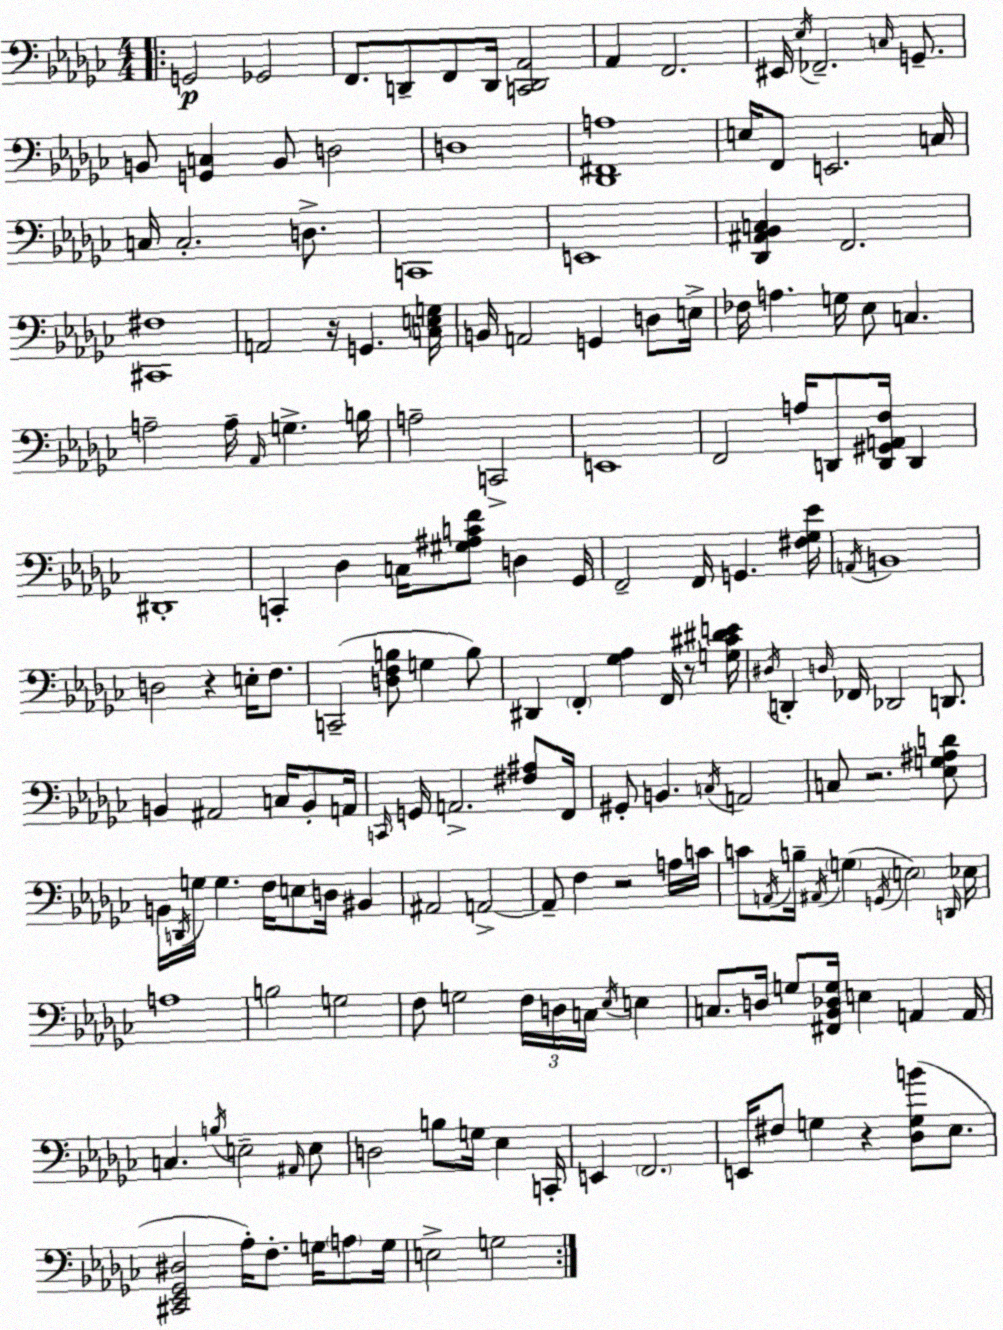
X:1
T:
M:4/4
L:1/8
K:Ebm clef=bass
|: !p!=G,,4 _G,,4 | F,,3/2 !tenuto!=D,, F,, =D,,/2 [=C,,=D,,A,,]4 | A,,2 F,,6 | ^E,,/2 {/_E,/2} !tenuto!_F,,6 {=C,/2} !tenuto!=G,,3/2 |
=B,, [=G,,=C,]2 =B,, =D,4 | =D,8 | [D,,^F,,=A,]8 | =E,/2 F,, =E,,6 =C,/2 |
=C,/2 .=C,6 !accent!=D,3/2 | =C,,8 | =E,,8 | [D,,^A,,B,,=C,]2 F,,6 |
[^C,,^F,]8 | =A,,4 z/2 =G,,3 [=C,=E,=G,]/2 | =B,,/2 =A,,4 =G,,2 =D, !accent!=E,/2 | _F,/2 =A,3 =G,/2 E, =C,3 |
!tenuto!=A,4 !tenuto!=A,/2 {_A,,/2} !accent!=G,3 =B,/2 | !tenuto!=A,4 !accent!=C,,4 | =E,,8 | F,,4 =A,/2 =D,, [=D,,^G,,=A,,F,]/2 =D,,2 |
.^D,,8 | .=C,,2 D,2 =C,/2 [^G,^A,=CF] =D,2 _G,,/2 | !tenuto!F,,4 F,,/2 =G,,3 [^F,_G,E]/2 | {/=A,,/2} =B,,8 |
=D,4 z2 .=E,/2 F,3/2 | (!tenuto!=C,,4 [=D,F,=B,] =G,2 =B,) | ^D,,2 .F,,2 [G,A,]2 F,,/2 z [=G,^C^D=E]/2 | {/^D,/2} .=D,,2 {=D,/2} _F,,/2 _D,,4 =D,,3/2 |
=B,,2 ^A,,4 =C,/2 .=B,, =A,,/2 | {=C,,/2} =G,,/2 !accent!=A,,6 [^F,^A,] =F,,/2 | .^G,, =B,,3 {/=C,/2} =A,,4 | =C, z6 [E,=G,^A,=D] |
=B,,/2 {/=D,,/2} =G,/2 =G,3 F,/2 =E, =D,/2 ^B,,2 | ^A,,4 !accent!=A,,4- | !tenuto!=A,, F,2 z4 =A,/2 =C/2 | =C {/=A,,/2} !tenuto!=B,/2 {/^A,,/2} (=G,2 {/=G,,/2} =E,4) {=D,,/2} _E,/2 |
=A,8 | =B,4 =G,4 | F, =G,4 (3F,/2 =D,/2 =C,/2 {/E,/2} =E,2 | =C,3/2 =D,/2 =G, [^F,,B,,_D,=G,]/2 =E,2 =A,,2 =A,,/2 |
=C,3 {/=B,/2} !tenuto!=E,4 {^A,,/2} =E, | =D,4 =B, =G,/2 E,2 .=C,,/2 | =E,,2 F,,6 | =E,,/2 ^F, =G,2 z2 ([D,=G,=B] _E,3/2 |
[^C,,E,,G,,^D,]4 .A,/2) .F,3/2 =G,/2 =A, =G,/2 | !accent!=E,4 =G,4 :|